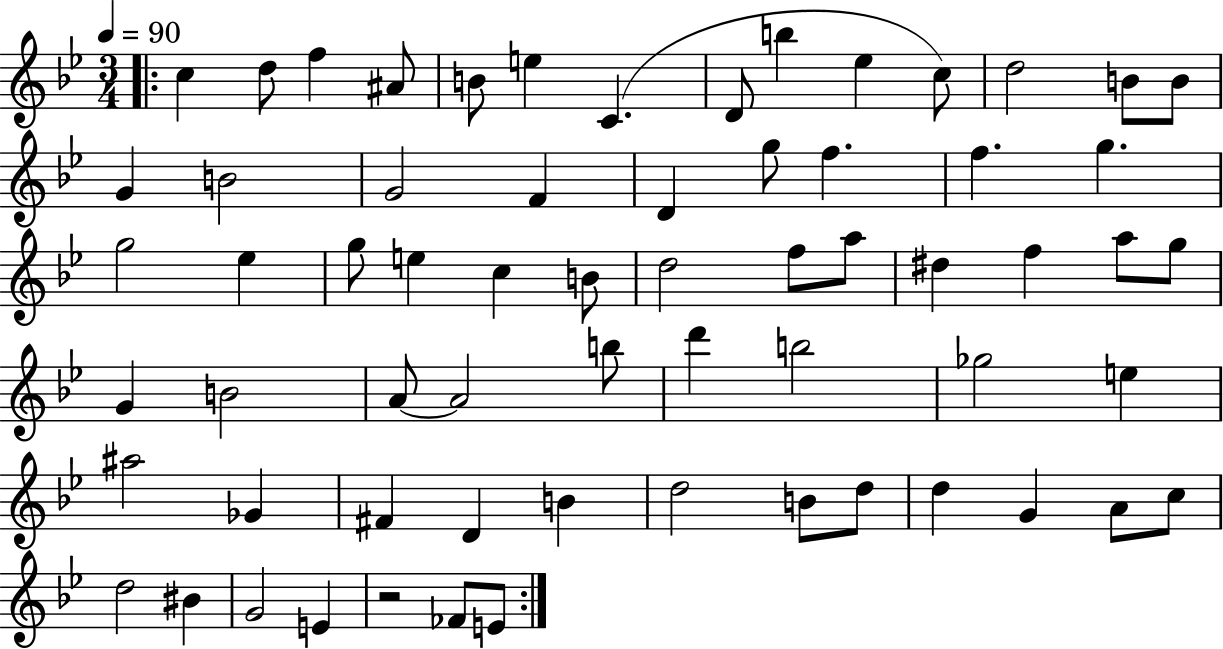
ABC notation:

X:1
T:
M:3/4
L:1/8
Q:1/4=90
K:Bb
|: c2 d f2 ^A | =B =e2 (C3 | D =b2 e2 c) | d4 =B =B |
G2 =B4 | G4 F2 | D2 g f3 | f3 g3 |
g4 e2 | g =e2 c2 =B | d4 f a | ^d2 f2 a g |
G2 =B4 | A- A4 =b | d'2 =b4 | _g4 =e2 |
^a4 _G2 | ^F2 D2 =B2 | d4 =B d | d2 G2 A c |
d4 ^B2 | G4 =E2 | z4 _F =E :|